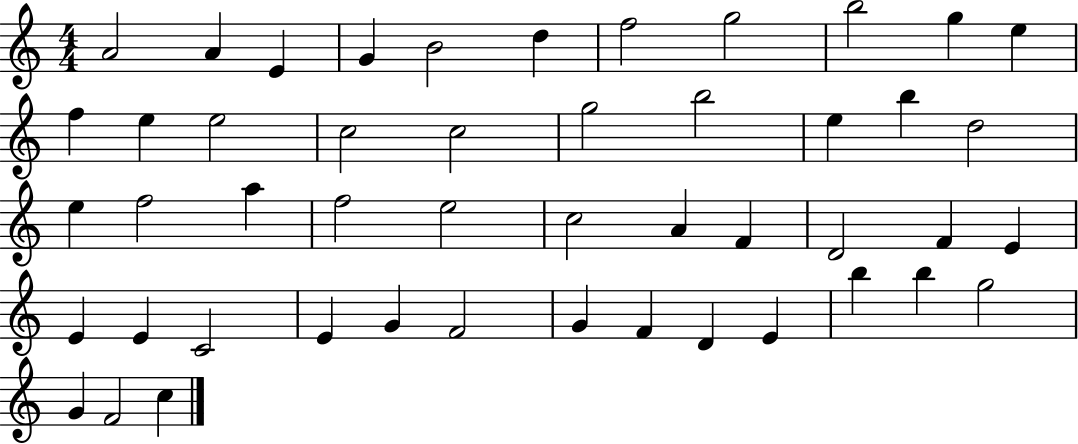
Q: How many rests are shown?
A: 0